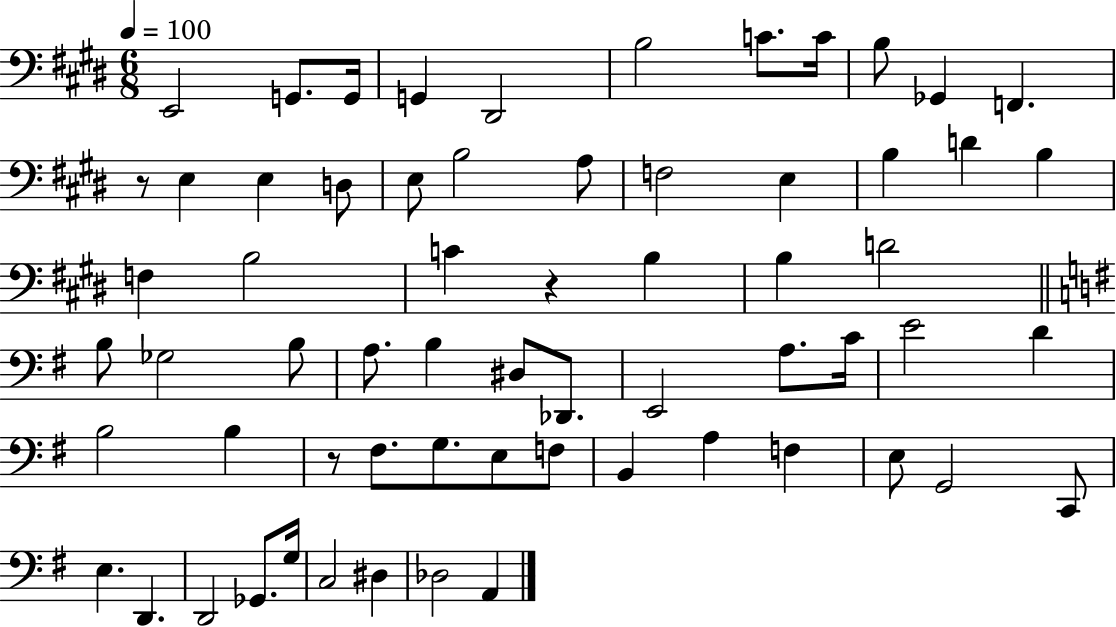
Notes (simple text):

E2/h G2/e. G2/s G2/q D#2/h B3/h C4/e. C4/s B3/e Gb2/q F2/q. R/e E3/q E3/q D3/e E3/e B3/h A3/e F3/h E3/q B3/q D4/q B3/q F3/q B3/h C4/q R/q B3/q B3/q D4/h B3/e Gb3/h B3/e A3/e. B3/q D#3/e Db2/e. E2/h A3/e. C4/s E4/h D4/q B3/h B3/q R/e F#3/e. G3/e. E3/e F3/e B2/q A3/q F3/q E3/e G2/h C2/e E3/q. D2/q. D2/h Gb2/e. G3/s C3/h D#3/q Db3/h A2/q